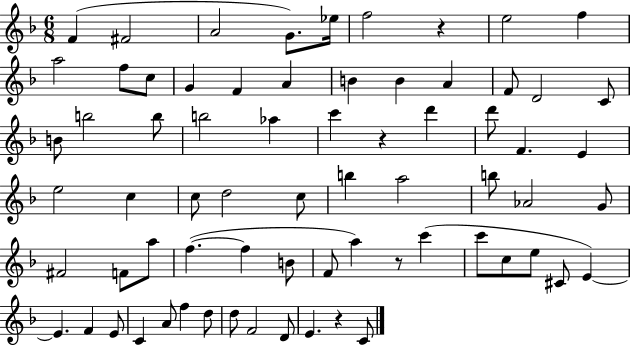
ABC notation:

X:1
T:
M:6/8
L:1/8
K:F
(F2 ^F4 | A4 G3/2) _e/2 | f4 z2 | e4 f2 |
a4 f c | G2 F2 A2 | =B2 =B2 A2 | F D4 C |
=B =b4 =b | =b4 _a2 | c'2 z2 d'2 | d' F3 E2 |
e4 c2 | c d4 c | =b2 a4 | =b _A4 G |
^F4 =F a | (f3- f2 =B | F a2) z (c'2 | c' c e ^C E2-) |
E3 F2 E | C2 A f2 d | d F4 D | E3 z2 C |]